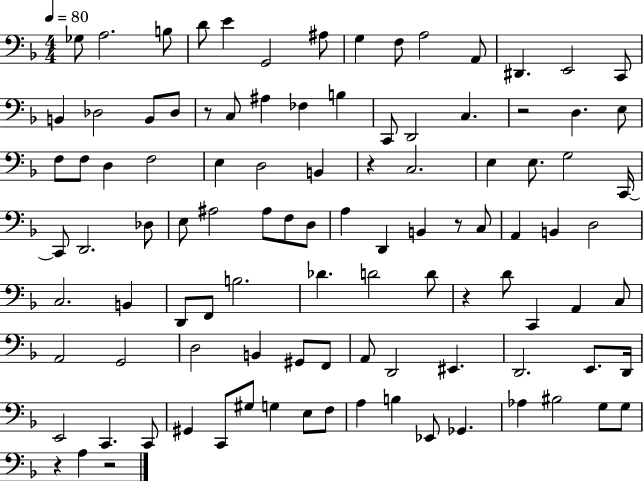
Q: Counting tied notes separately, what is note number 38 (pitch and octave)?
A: G3